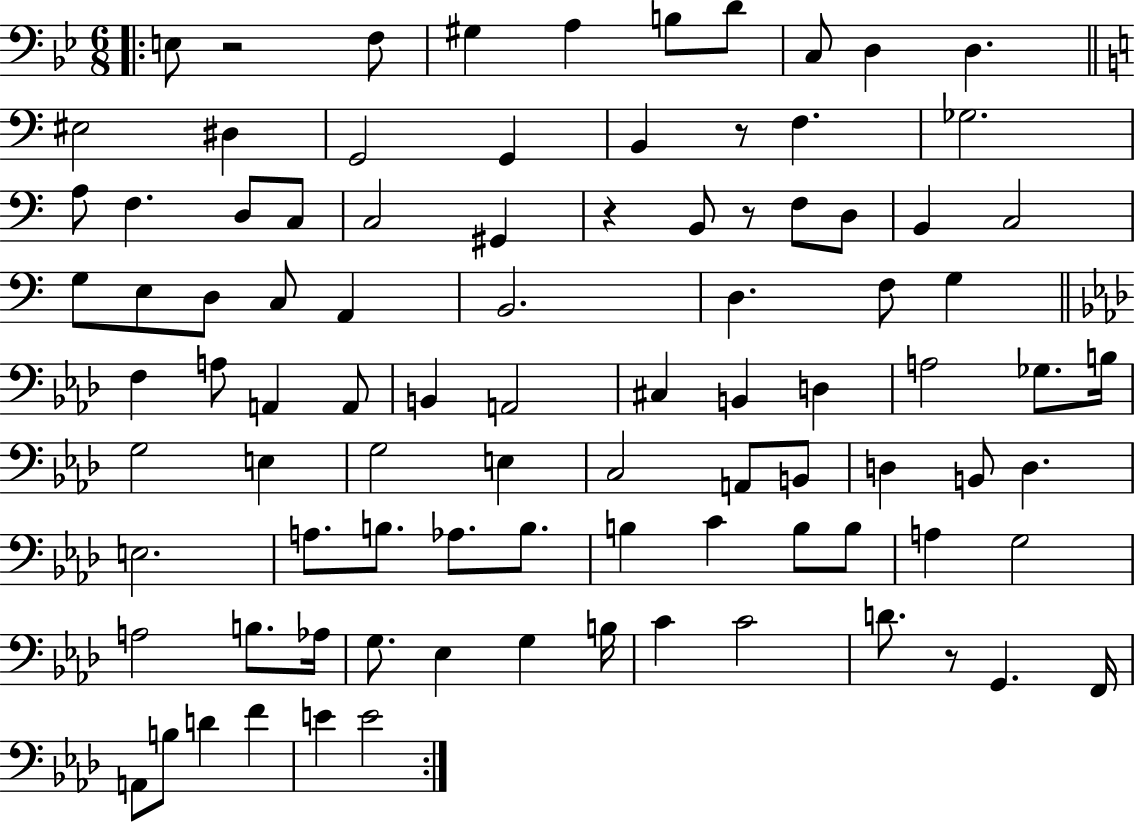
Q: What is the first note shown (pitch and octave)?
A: E3